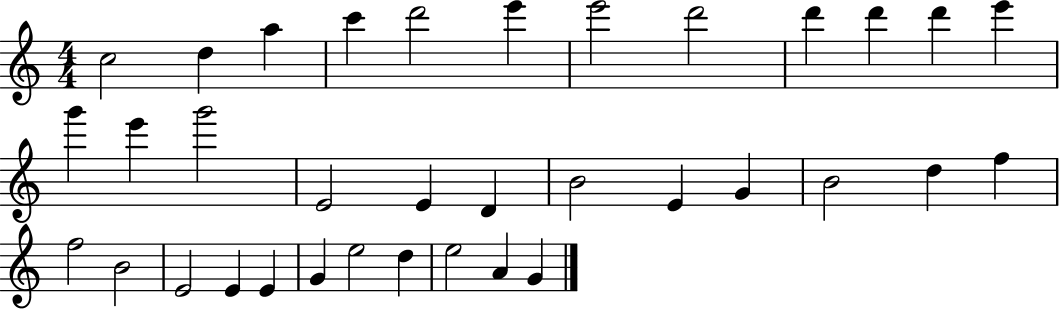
X:1
T:
M:4/4
L:1/8
K:C
c4 d2 a2 | c'2 d'4 e'2 | e'4 d'4 | d'2 d'2 d'2 e'2 |
g'2 e'2 g'4 | E4 E2 D2 | B4 E2 G2 | B4 d2 f2 |
f4 B4 | E4 E2 E2 | G2 e4 d2 | e4 A2 G2 |]